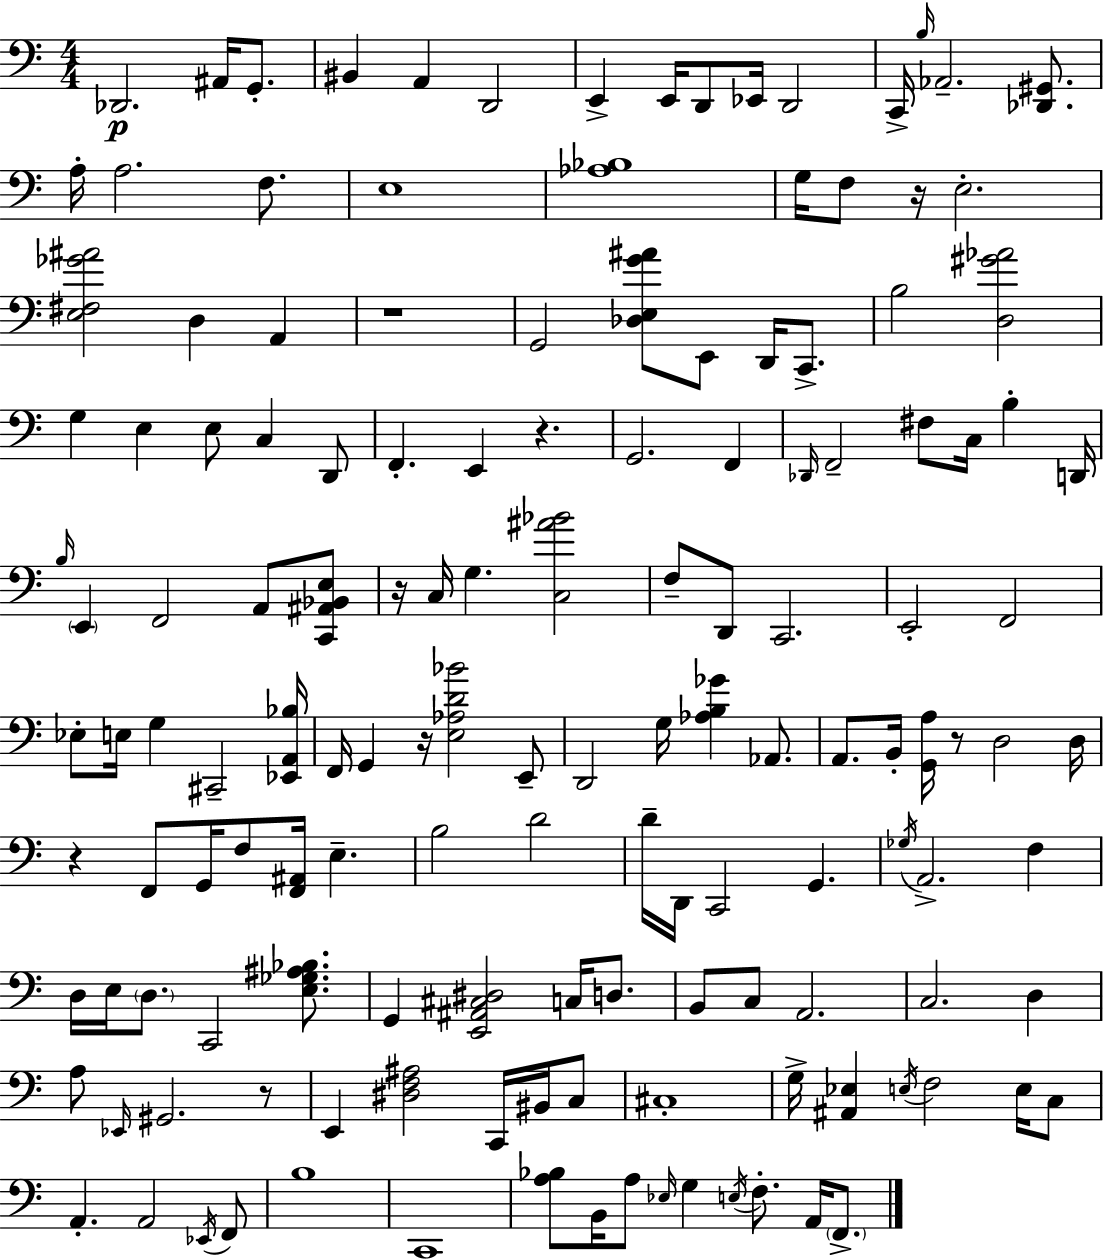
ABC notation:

X:1
T:
M:4/4
L:1/8
K:C clef=bass
!p!_D,,6 ^A,,/2 .G,,3/2 | ^B,,2 A,,2 D,,4 | !accent!E,,2 E,,/2 D,, _E,,/2 D,,4 | !accent!C,,/2 {B,/2} !tenuto!_A,,6 [_D,,^G,,]3/2 |
.A,/2 A,6 F,3/2 | E,8 | [_A,_B,]8 | G,/2 F, z/2 .E,6 |
[E,^F,_G^A]4 D,2 =A,,2 | z8 | G,,4 [_D,E,G^A] E,, =D,,/2 !accent!C,,3/2 | B,4 [D,^G_A]4 |
G,2 E,2 E, C,2 D,, | .F,,3 E,,2 z3 | G,,6 F,,2 | {_D,,/2} !tenuto!F,,4 ^F, C,/2 .B,2 =D,,/2 |
{B,/2} E,,2 F,,4 A,, [C,,^A,,_B,,E,] | z/2 C,/2 G,3 [C,^A_B]4 | !tenuto!F, D,, C,,6 | .E,,4 F,,4 |
._E, =E,/2 G,2 !tenuto!^C,,4 [_E,,A,,_B,]/2 | F,,/2 G,,2 z/2 [E,_A,D_B]4 !tenuto!E,, | D,,4 G,/2 [_A,B,_G]2 _A,,3/2 | A,,3/2 .B,,/2 [G,,A,]/2 z D,4 D,/2 |
z2 F,, G,,/2 F, [F,,^A,,]/2 !tenuto!E,3 | B,4 D4 | !tenuto!D/2 D,,/2 C,,4 G,,3 | {/_G,/2} !accent!A,,6 F,2 |
D,/2 E,/2 D,3/2 C,,4 [E,_G,^A,_B,]3/2 | G,,2 [E,,^A,,^C,^D,]4 =C,/2 =D,3/2 | B,, C, A,,6 | C,6 D,2 |
A, {_E,,/2} ^G,,6 z | E,,2 [^D,F,^A,]4 C,,/2 ^B,,/2 C, | .^C,8 | !accent!G,/2 [^A,,_E,]2 {/=E,/2} F,4 =E,/2 C, |
.A,,3 A,,4 {/_E,,/2} F,, | B,8 | C,,8 | [A,_B,] =B,,/2 A, {_E,/2} G,2 {/=E,/2} .F,3/2 A,,/2 !accent!F,,3/2 |]